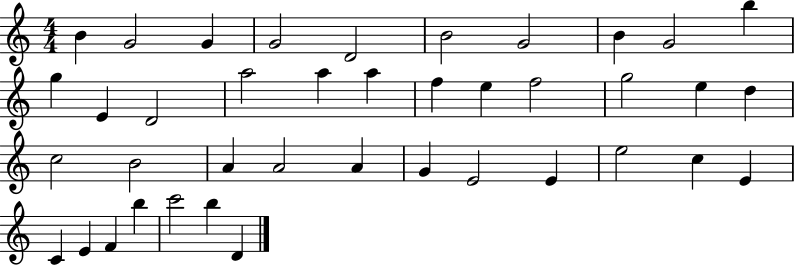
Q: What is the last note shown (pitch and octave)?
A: D4